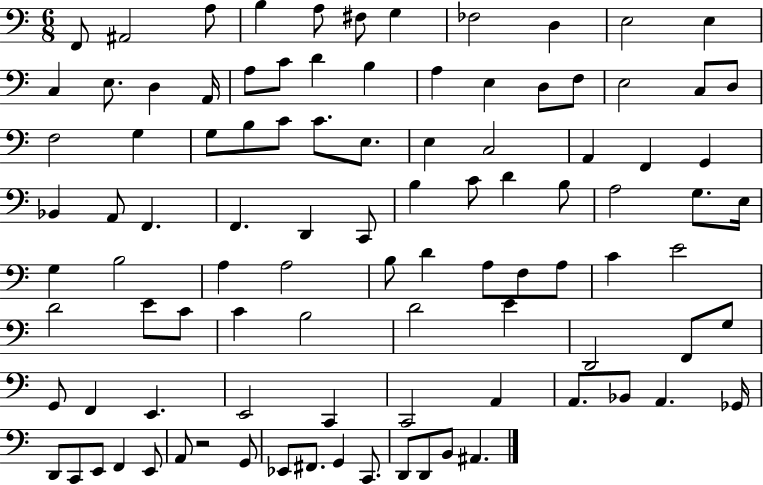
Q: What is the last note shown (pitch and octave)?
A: A#2